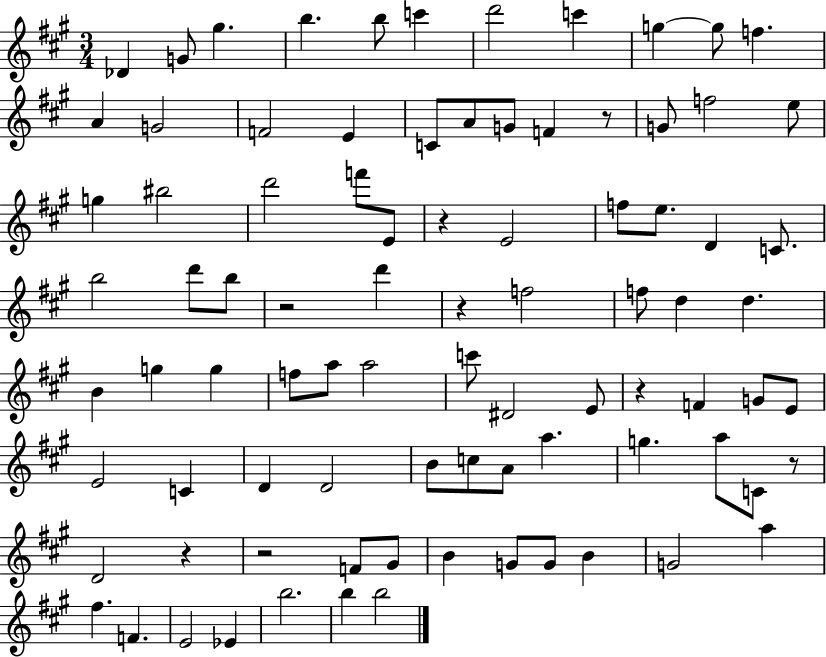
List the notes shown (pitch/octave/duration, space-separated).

Db4/q G4/e G#5/q. B5/q. B5/e C6/q D6/h C6/q G5/q G5/e F5/q. A4/q G4/h F4/h E4/q C4/e A4/e G4/e F4/q R/e G4/e F5/h E5/e G5/q B#5/h D6/h F6/e E4/e R/q E4/h F5/e E5/e. D4/q C4/e. B5/h D6/e B5/e R/h D6/q R/q F5/h F5/e D5/q D5/q. B4/q G5/q G5/q F5/e A5/e A5/h C6/e D#4/h E4/e R/q F4/q G4/e E4/e E4/h C4/q D4/q D4/h B4/e C5/e A4/e A5/q. G5/q. A5/e C4/e R/e D4/h R/q R/h F4/e G#4/e B4/q G4/e G4/e B4/q G4/h A5/q F#5/q. F4/q. E4/h Eb4/q B5/h. B5/q B5/h